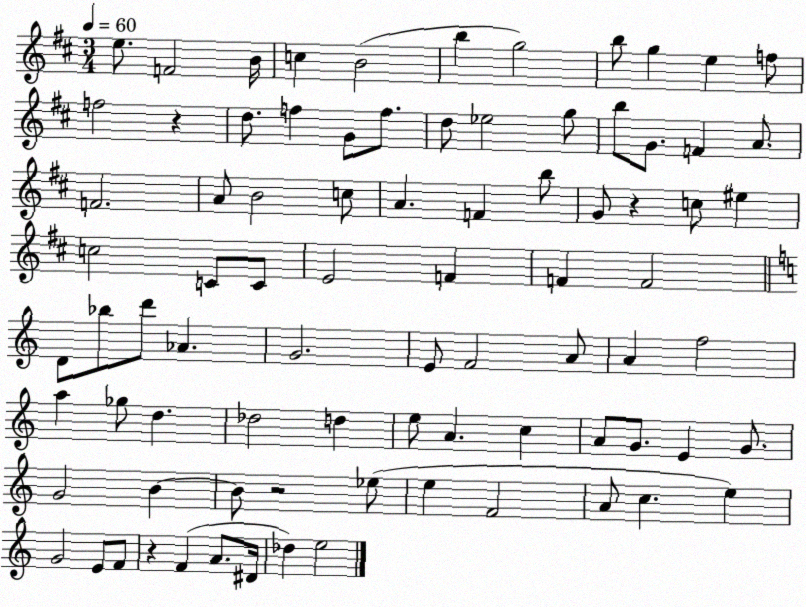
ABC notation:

X:1
T:
M:3/4
L:1/8
Q:1/4=60
K:D
e3/2 =F4 B/2 | =c2 (B4 | b2 g4) | b g2 e2 =f |
=f4 z2 | d3/2 =f2 G =f3/2 | d _e4 g | b G3/2 =F2 A3/2 |
=F6 | A B4 =c | A3 =F2 b | G z2 =c ^e2 |
=c4 =C =C | E4 =F2 | =F2 =F4 ||
K:Am
D _b d' _A3 | G6 | E F4 A | A2 f4 |
a2 _g d3 | _d4 =d2 | e A3 c2 | A G3/2 E2 G3/2 |
G4 B2- | B z4 (_e | e2 F4 | A c3 e2) |
G4 E F | z2 (F2 A3/2 ^D/2 | _d2) e4 |]